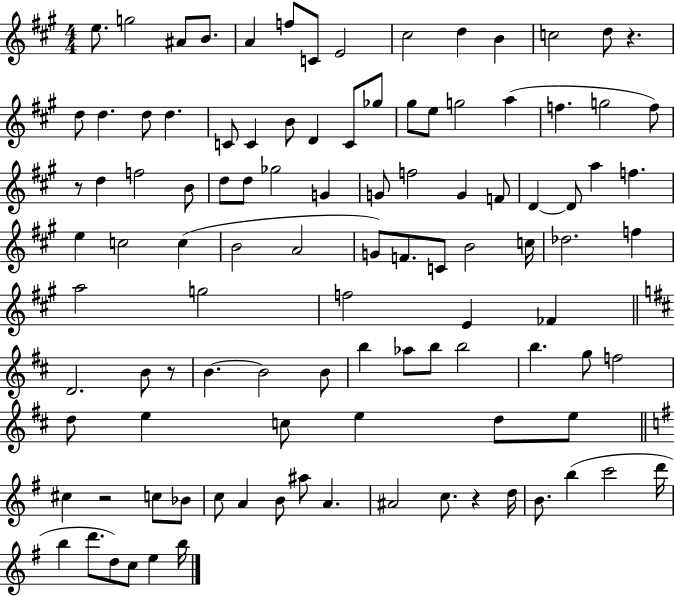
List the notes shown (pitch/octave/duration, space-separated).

E5/e. G5/h A#4/e B4/e. A4/q F5/e C4/e E4/h C#5/h D5/q B4/q C5/h D5/e R/q. D5/e D5/q. D5/e D5/q. C4/e C4/q B4/e D4/q C4/e Gb5/e G#5/e E5/e G5/h A5/q F5/q. G5/h F5/e R/e D5/q F5/h B4/e D5/e D5/e Gb5/h G4/q G4/e F5/h G4/q F4/e D4/q D4/e A5/q F5/q. E5/q C5/h C5/q B4/h A4/h G4/e F4/e. C4/e B4/h C5/s Db5/h. F5/q A5/h G5/h F5/h E4/q Fb4/q D4/h. B4/e R/e B4/q. B4/h B4/e B5/q Ab5/e B5/e B5/h B5/q. G5/e F5/h D5/e E5/q C5/e E5/q D5/e E5/e C#5/q R/h C5/e Bb4/e C5/e A4/q B4/e A#5/e A4/q. A#4/h C5/e. R/q D5/s B4/e. B5/q C6/h D6/s B5/q D6/e. D5/e C5/e E5/q B5/s